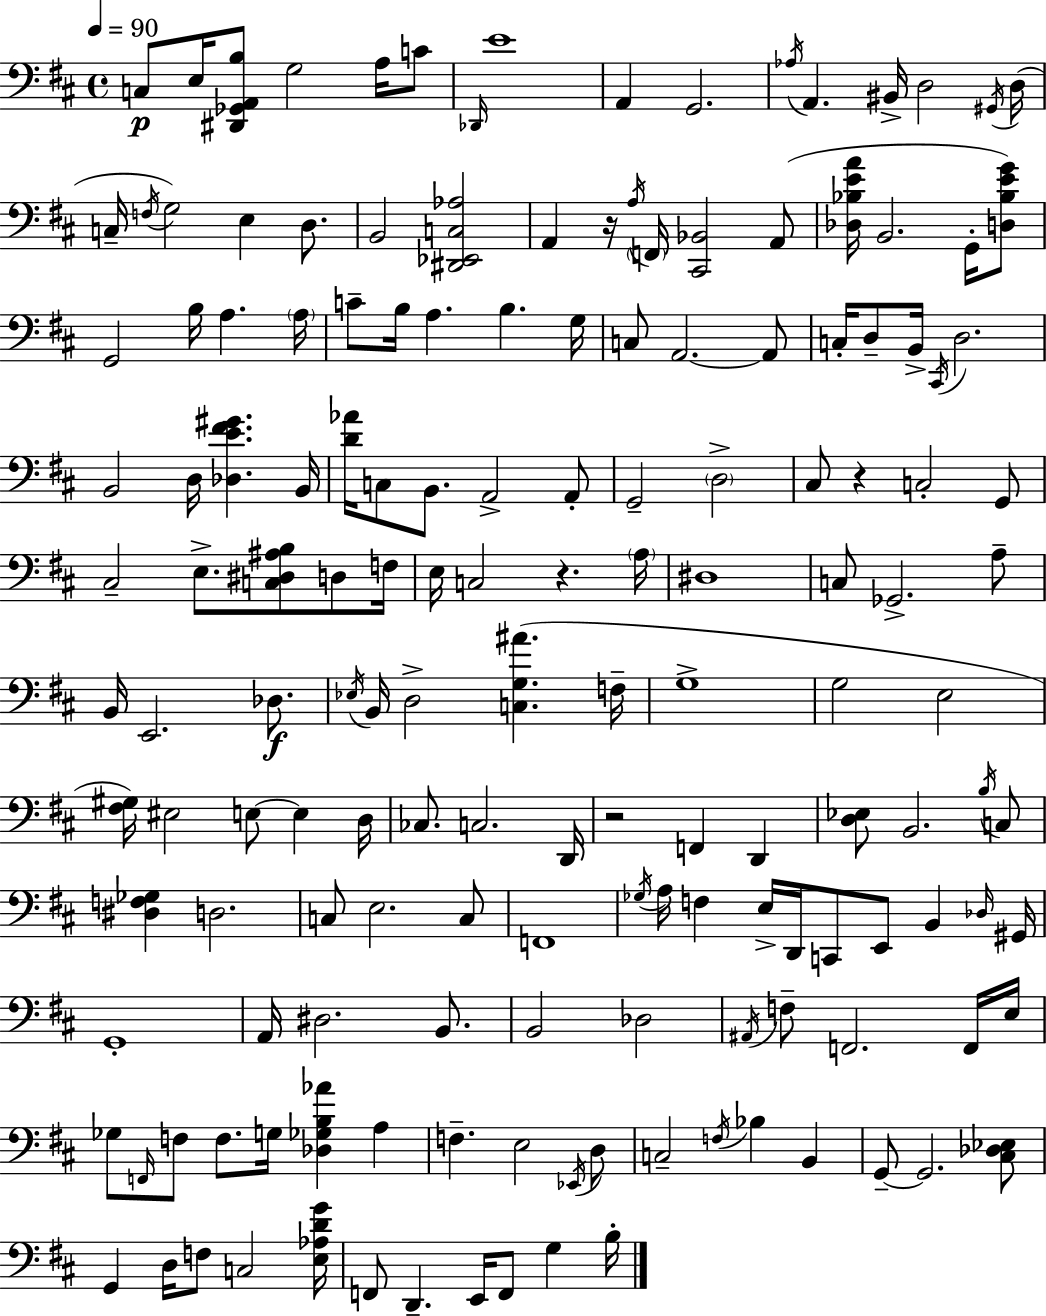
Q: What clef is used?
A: bass